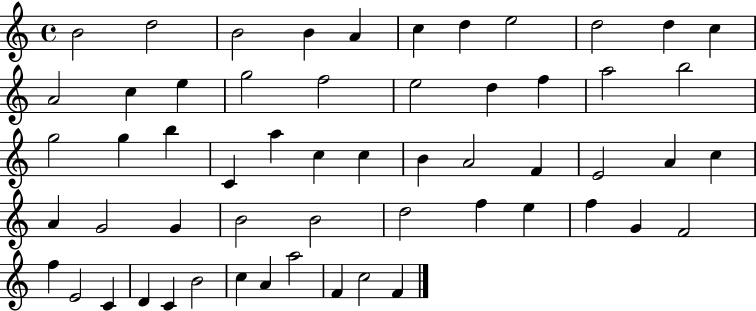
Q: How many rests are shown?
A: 0